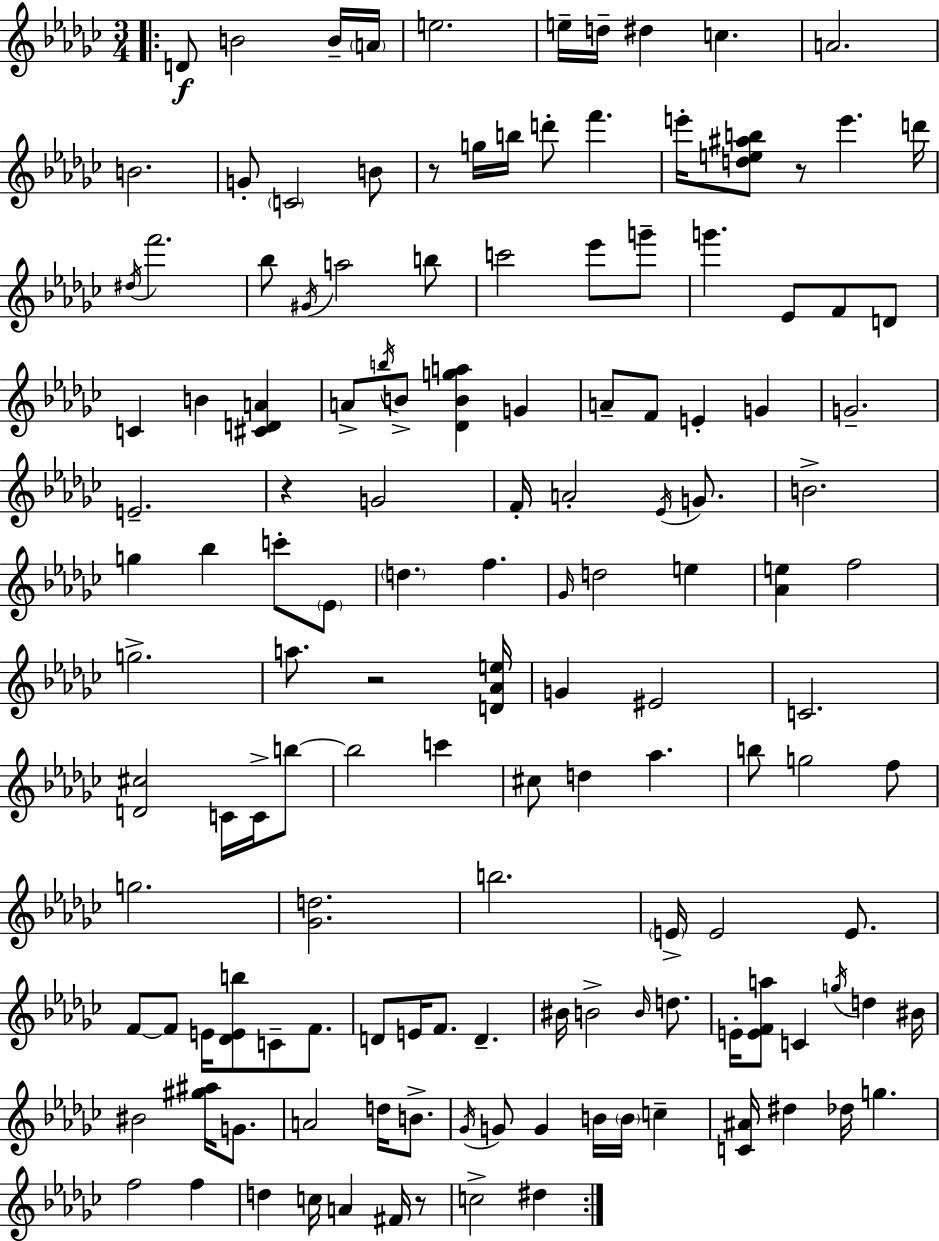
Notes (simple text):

D4/e B4/h B4/s A4/s E5/h. E5/s D5/s D#5/q C5/q. A4/h. B4/h. G4/e C4/h B4/e R/e G5/s B5/s D6/e F6/q. E6/s [D5,E5,A#5,B5]/e R/e E6/q. D6/s {D#5/s} F6/h. Bb5/e {G#4/s} A5/h B5/e C6/h Eb6/e G6/e G6/q. Eb4/e F4/e D4/e C4/q B4/q [C#4,D4,A4]/q A4/e {B5/s} B4/e [Db4,B4,G5,A5]/q G4/q A4/e F4/e E4/q G4/q G4/h. E4/h. R/q G4/h F4/s A4/h {Eb4/s} G4/e. B4/h. G5/q Bb5/q C6/e Eb4/e D5/q. F5/q. {Gb4/s} D5/h E5/q [Ab4,E5]/q F5/h G5/h. A5/e. R/h [D4,Ab4,E5]/s G4/q E#4/h C4/h. [D4,C#5]/h C4/s C4/s B5/e B5/h C6/q C#5/e D5/q Ab5/q. B5/e G5/h F5/e G5/h. [Gb4,D5]/h. B5/h. E4/s E4/h E4/e. F4/e F4/e E4/s [Db4,E4,B5]/e C4/e F4/e. D4/e E4/s F4/e. D4/q. B#4/s B4/h {B4/s} D5/e. E4/s [E4,F4,A5]/e C4/q {G5/s} D5/q B#4/s B#4/h [G#5,A#5]/s G4/e. A4/h D5/s B4/e. {Gb4/s} G4/e G4/q B4/s B4/s C5/q [C4,A#4]/s D#5/q Db5/s G5/q. F5/h F5/q D5/q C5/s A4/q F#4/s R/e C5/h D#5/q